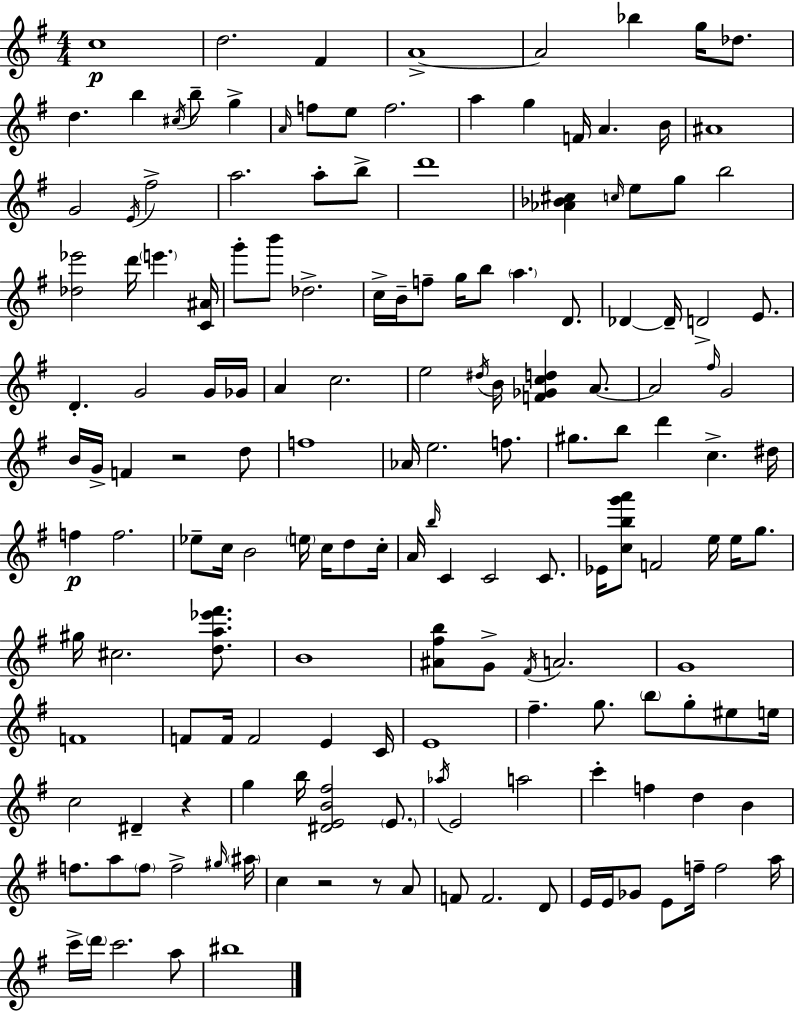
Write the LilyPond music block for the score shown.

{
  \clef treble
  \numericTimeSignature
  \time 4/4
  \key e \minor
  c''1\p | d''2. fis'4 | a'1->~ | a'2 bes''4 g''16 des''8. | \break d''4. b''4 \acciaccatura { cis''16 } b''8-- g''4-> | \grace { a'16 } f''8 e''8 f''2. | a''4 g''4 f'16 a'4. b'16 | ais'1 | \break g'2 \acciaccatura { e'16 } fis''2-> | a''2. a''8-. b''8-> | d'''1 | <aes' bes' cis''>4 \grace { c''16 } e''8 g''8 b''2 | \break <des'' ees'''>2 d'''16 \parenthesize e'''4. <c' ais'>16 | g'''8-. b'''8 des''2.-> | c''16-> b'16-- f''8-- g''16 b''8 \parenthesize a''4. d'8. | des'4~ des'16-- d'2-> e'8. | \break d'4.-. g'2 g'16 ges'16 | a'4 c''2. | e''2 \acciaccatura { dis''16 } b'16 <f' ges' c'' d''>4 a'8.~ | a'2 \grace { fis''16 } g'2 | \break b'16 g'16-> f'4 r2 d''8 | f''1 | aes'16 e''2. f''8. | gis''8. b''8 d'''4 c''4.-> dis''16 | \break f''4\p f''2. | ees''8-- c''16 b'2 \parenthesize e''16 c''16 d''8 c''16-. | a'16 \grace { b''16 } c'4 c'2 c'8. | ees'16 <c'' b'' g''' a'''>8 f'2 e''16 e''16 g''8. | \break gis''16 cis''2. <d'' a'' ees''' fis'''>8. | b'1 | <ais' fis'' b''>8 g'8-> \acciaccatura { fis'16 } a'2. | g'1 | \break f'1 | f'8 f'16 f'2 e'4 c'16 | e'1 | fis''4.-- g''8. \parenthesize b''8 g''8-. eis''8 e''16 | \break c''2 dis'4-- r4 | g''4 b''16 <dis' e' b' fis''>2 \parenthesize e'8. | \acciaccatura { aes''16 } e'2 a''2 | c'''4-. f''4 d''4 b'4 | \break f''8. a''8 \parenthesize f''8 f''2-> \grace { gis''16 } \parenthesize ais''16 | c''4 r2 r8 a'8 | f'8 f'2. d'8 | e'16 e'16 ges'8 e'8 f''16-- f''2 a''16 | \break c'''16-> \parenthesize d'''16 c'''2. a''8 | bis''1 | \bar "|."
}